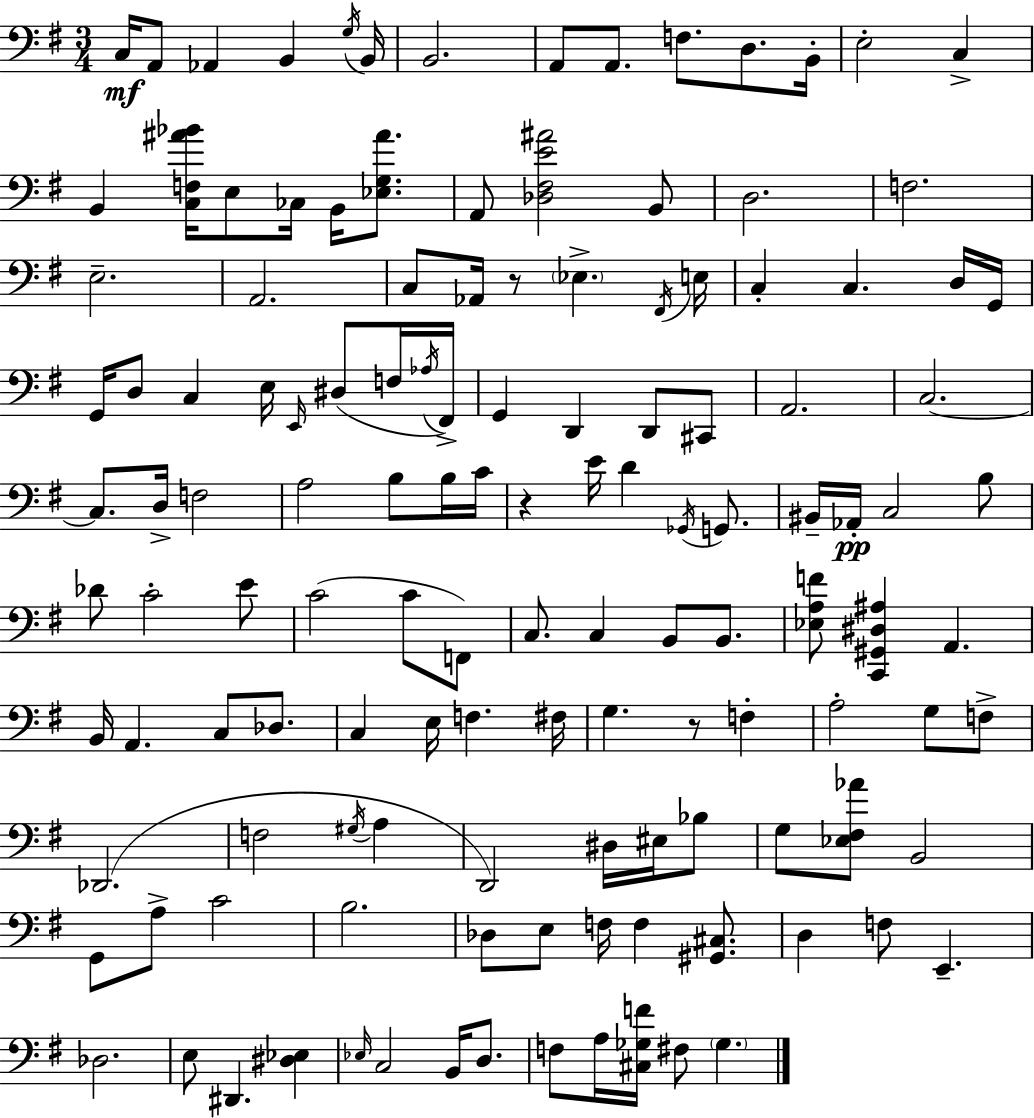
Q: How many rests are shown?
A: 3